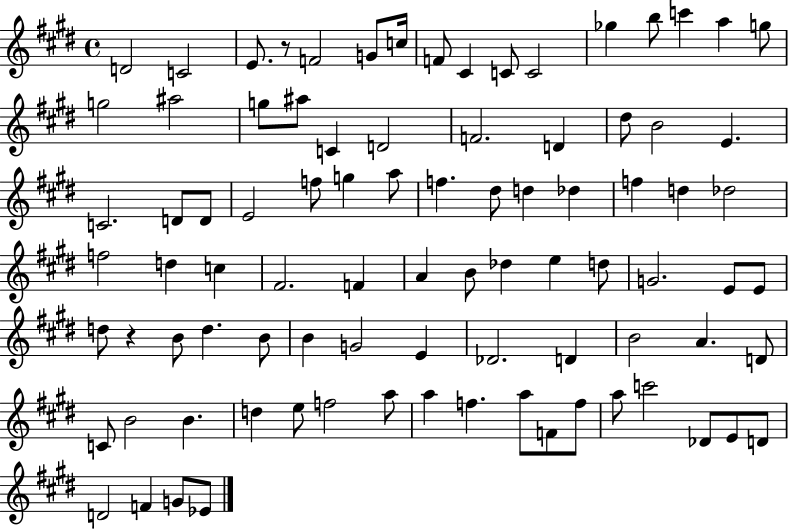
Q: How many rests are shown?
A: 2